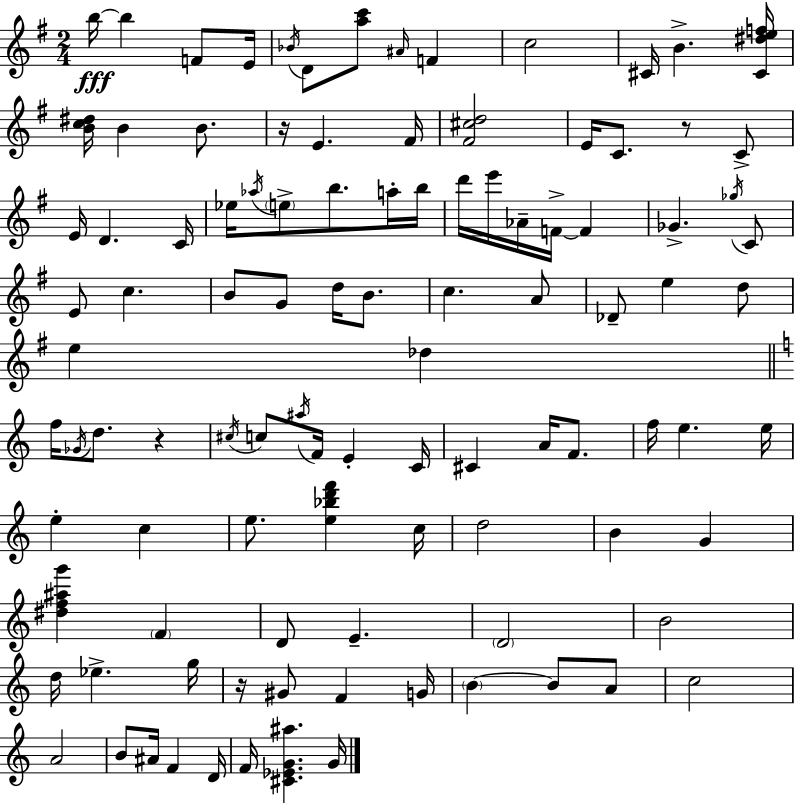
X:1
T:
M:2/4
L:1/8
K:G
!fff!b/2- b2 =F E/2 | {/_B/2} D [ac'] {^A/2} =F2 | c4 | ^C/2 !accent!B3 [^C^de=f]/2 |
[Bc^d]/2 B2 B3/2 | z/2 E3 F/2 | [F^cd]4 | E/2 C3/2 z !accent!C |
E/2 D3 C/2 | _e/2 {/_a/2} !accent!=e b3/2 .=a/2 b/2 | d'/2 e'/2 !tenuto!_A/2 !accent!=F/2- =F2 | !accent!_G3 {/_g/2} C |
E c3 | B G d/2 B3/2 | c3 A | !tenuto!_D e2 =d |
e2 _d2 ||
K:C
f/2 {/_G/2} d3/2 z2 | {/^c/2} =c {/^a/2} F/2 .E2 =C/2 | ^C2 A/2 F3/2 | f/2 e3 e/2 |
.e2 c2 | e3/2 [e_bd'f']2 c/2 | d4 | B2 G2 |
[^df^ag']2 F2 | D !tenuto!E3 | D4 | B4 |
d/2 !accent!_e3 g/2 | z/2 ^G F2 =G/2 | B2- B A | c4 |
A4 | B ^A/2 F2 D/2 | F/2 [^C_EG^a]3 G/2 |]